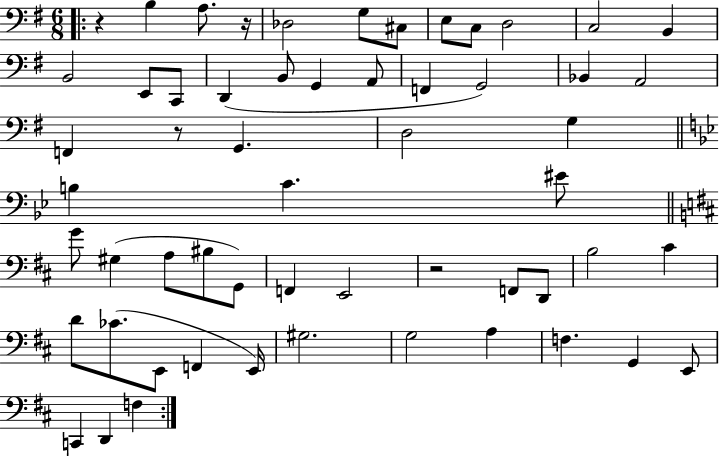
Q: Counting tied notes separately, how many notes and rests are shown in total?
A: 57